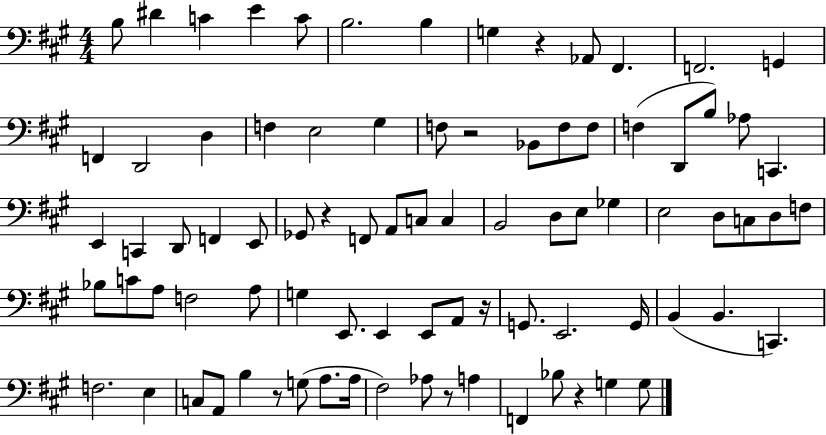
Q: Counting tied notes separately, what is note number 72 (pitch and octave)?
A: Ab3